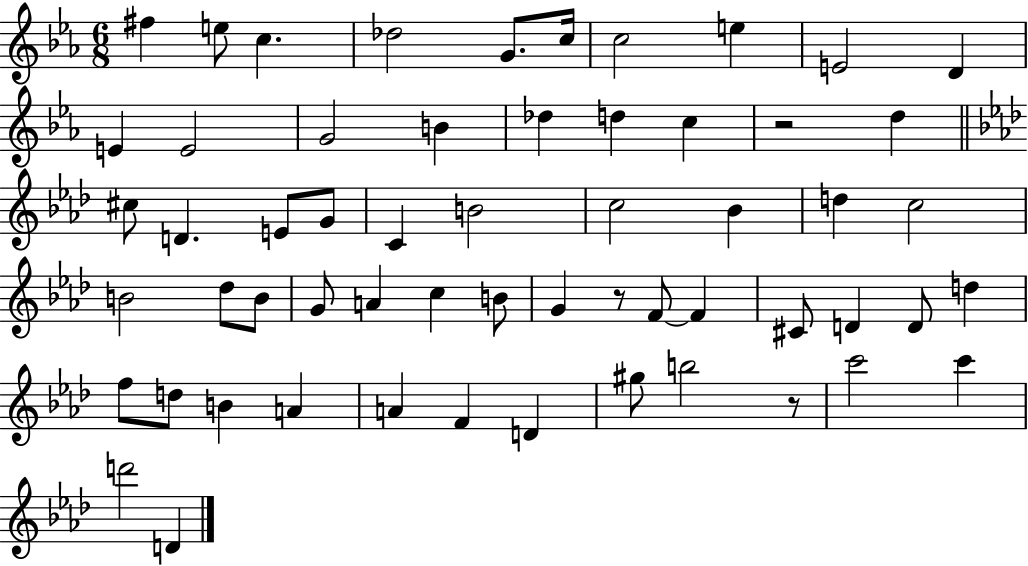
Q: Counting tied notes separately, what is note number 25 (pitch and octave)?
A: C5